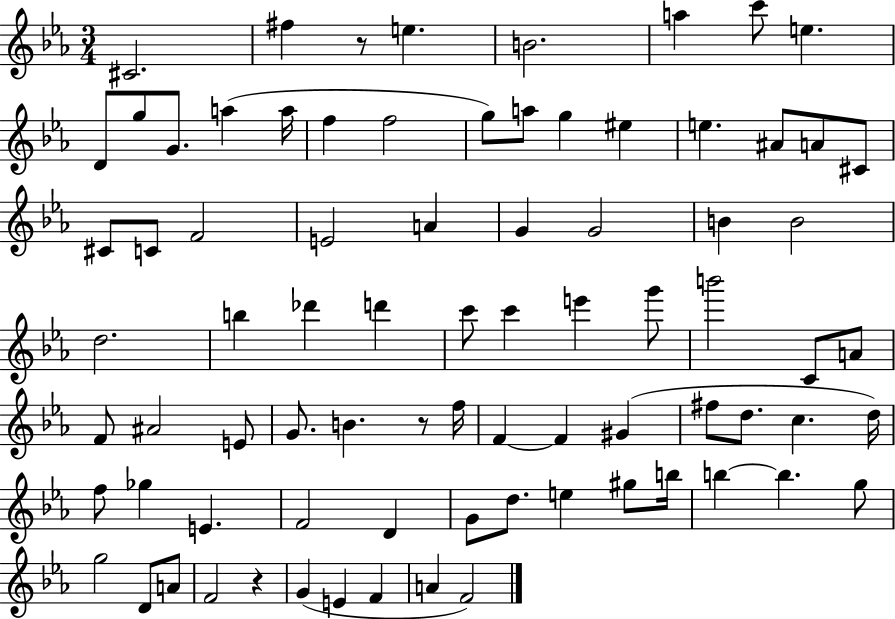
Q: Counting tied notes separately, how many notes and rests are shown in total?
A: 80